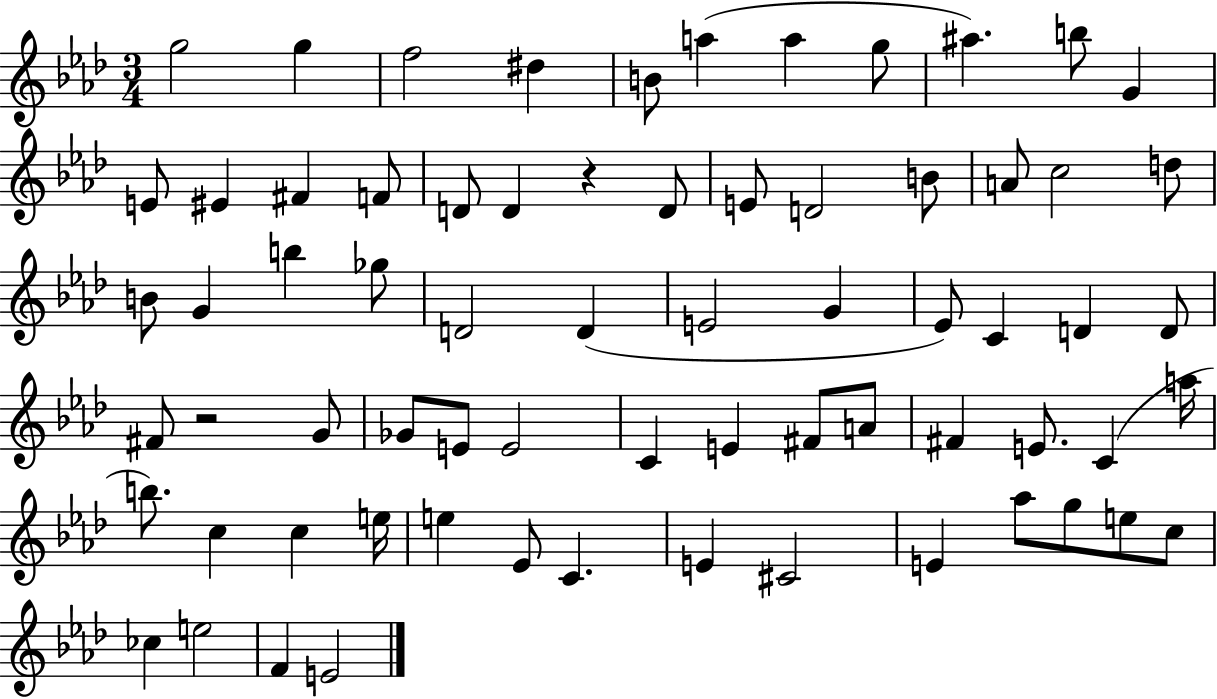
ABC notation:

X:1
T:
M:3/4
L:1/8
K:Ab
g4 g2 | f4 ^d2 | =B (=a2 =a2 g | ^a3) =b G2 |
=E ^E2 ^F2 =F | =D =D2 z2 =D | =E =D4 =B | =A c4 =d |
=B G2 =b2 _g | =D4 (=D2 | =E4 G2 | E) C2 =D2 =D |
^F z4 G | _G =E =E4 | C2 =E2 ^F =A | ^F2 =E3/2 (C2 =a/2 |
=b3/2) c2 c2 =e/2 | =e2 _E C3 | =E2 ^C4 | =E2 a g =e c |
_c2 =e4 | F2 =E4 |]